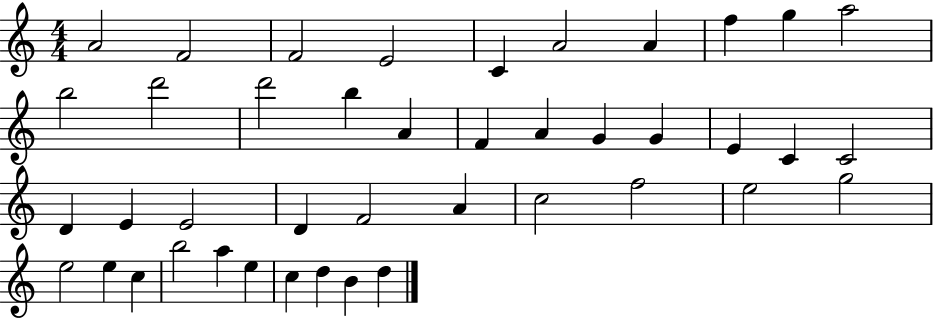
{
  \clef treble
  \numericTimeSignature
  \time 4/4
  \key c \major
  a'2 f'2 | f'2 e'2 | c'4 a'2 a'4 | f''4 g''4 a''2 | \break b''2 d'''2 | d'''2 b''4 a'4 | f'4 a'4 g'4 g'4 | e'4 c'4 c'2 | \break d'4 e'4 e'2 | d'4 f'2 a'4 | c''2 f''2 | e''2 g''2 | \break e''2 e''4 c''4 | b''2 a''4 e''4 | c''4 d''4 b'4 d''4 | \bar "|."
}